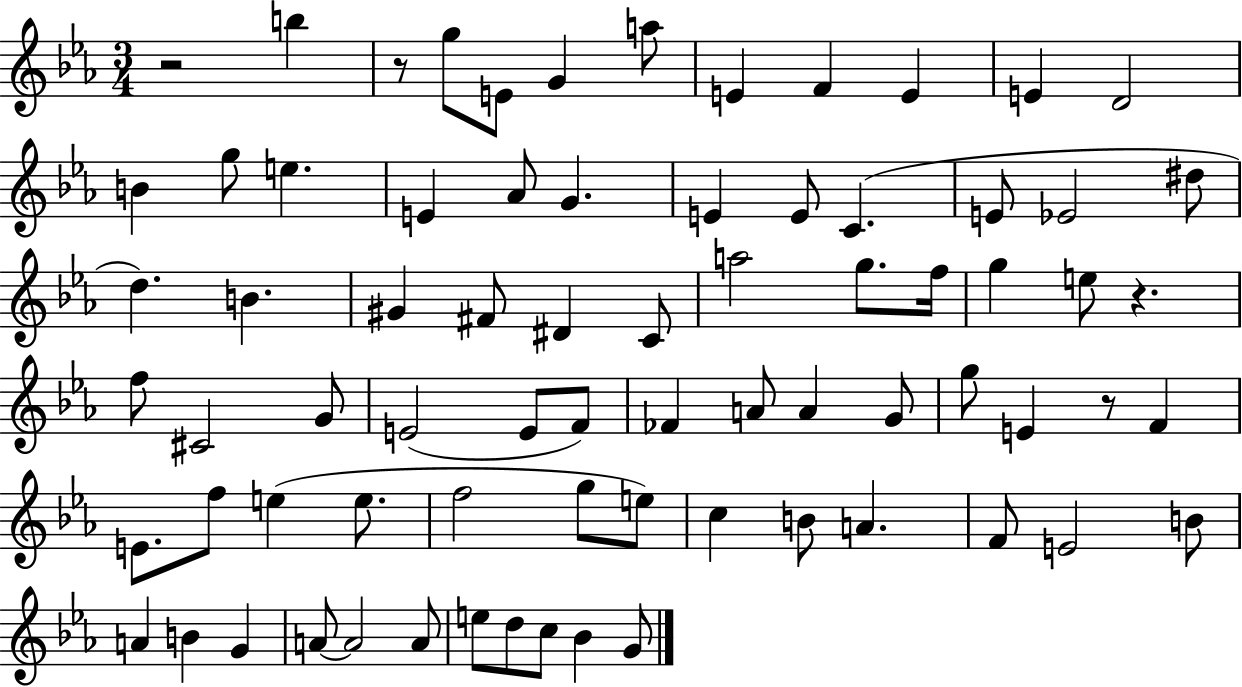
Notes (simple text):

R/h B5/q R/e G5/e E4/e G4/q A5/e E4/q F4/q E4/q E4/q D4/h B4/q G5/e E5/q. E4/q Ab4/e G4/q. E4/q E4/e C4/q. E4/e Eb4/h D#5/e D5/q. B4/q. G#4/q F#4/e D#4/q C4/e A5/h G5/e. F5/s G5/q E5/e R/q. F5/e C#4/h G4/e E4/h E4/e F4/e Fb4/q A4/e A4/q G4/e G5/e E4/q R/e F4/q E4/e. F5/e E5/q E5/e. F5/h G5/e E5/e C5/q B4/e A4/q. F4/e E4/h B4/e A4/q B4/q G4/q A4/e A4/h A4/e E5/e D5/e C5/e Bb4/q G4/e